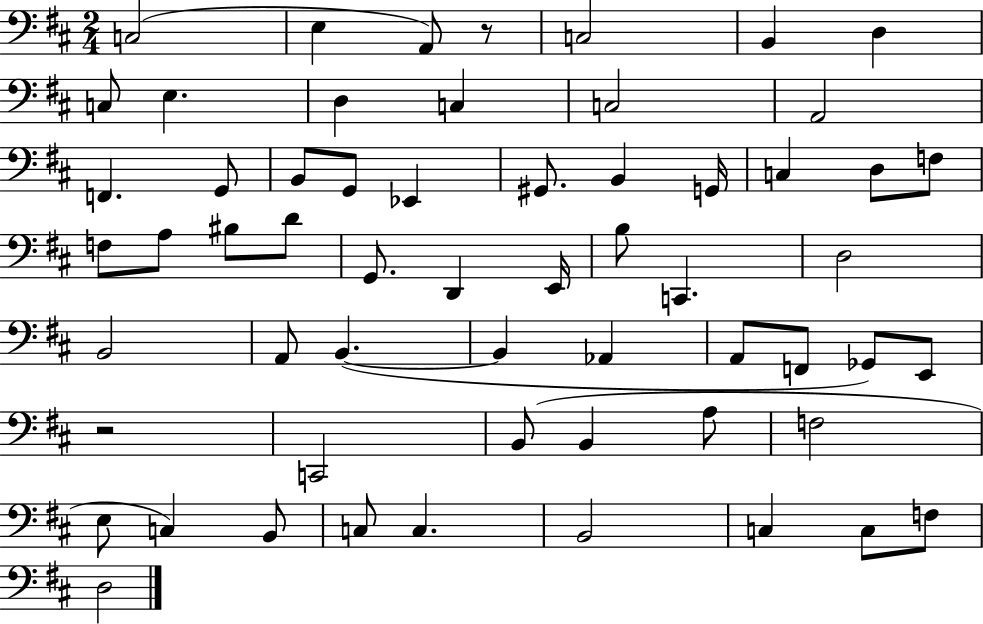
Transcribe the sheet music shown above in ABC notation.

X:1
T:
M:2/4
L:1/8
K:D clef=bass
(=C,4 | E,2 A,,) z | =C,4 | B,,2 D,2 |
=C, E,3 | D,2 =C,2 | =C,4 | A,,4 |
=F,,3 G,, | B,, G,, _E,,2 | ^G,,3/2 B,,2 =G,,/2 | =C,2 D, =F, |
=F, A, ^B, D | G,,3/2 D,,2 E,,/2 | B, =C,,3 | D,4 |
B,,4 | A,, (B,,3- | B,,2 _A,,2 | A,, =F,, _G,,) E,, |
z4 | =C,,4 | (B,, B,,2 A, | =F,4 |
E, =C,2) B,, | =C, =C,3 | B,,4 | =C,2 =C, =F, |
D,4 |]